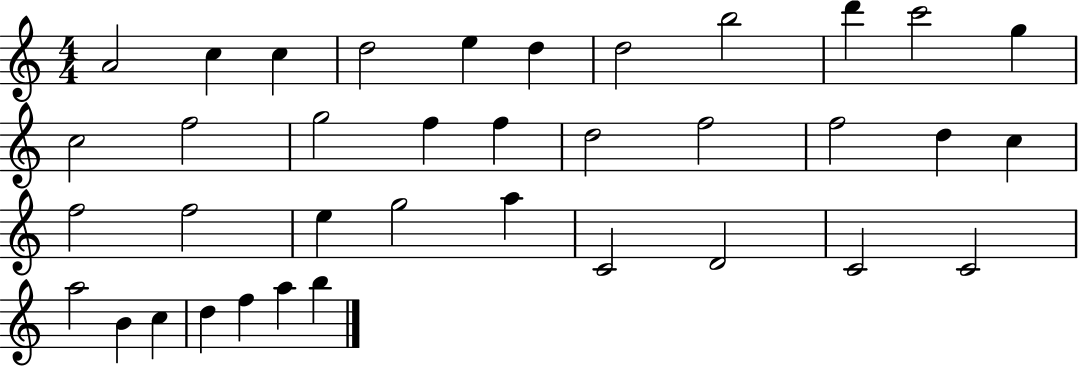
X:1
T:
M:4/4
L:1/8
K:C
A4 c2 c2 | d4 e2 d2 | d4 b4 | d'2 c'4 g2 |
c4 f4 | g4 f2 f2 | d4 f4 | f4 d2 c2 |
f4 f4 | e2 g4 a2 | C4 D4 | C4 C4 |
a4 B2 c2 | d2 f2 a2 b2 |]